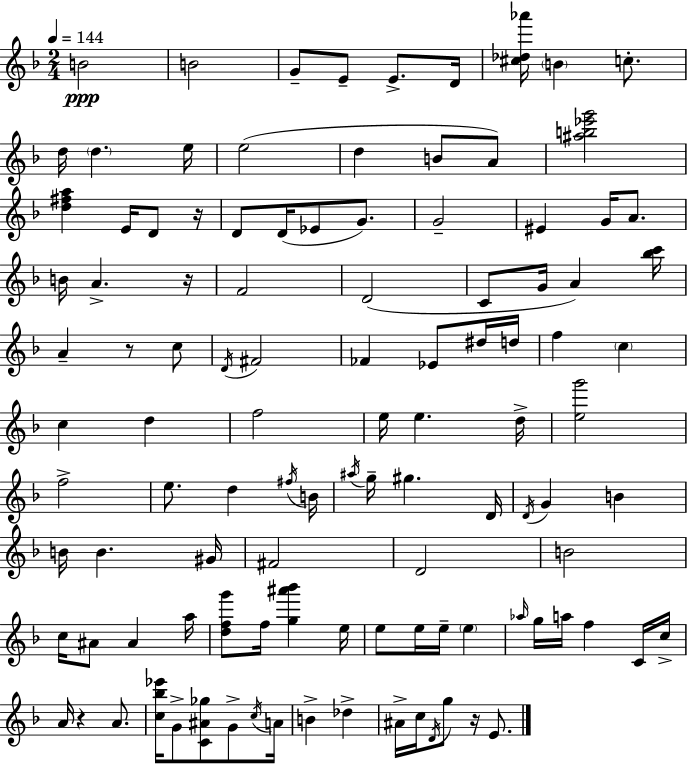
B4/h B4/h G4/e E4/e E4/e. D4/s [C#5,Db5,Ab6]/s B4/q C5/e. D5/s D5/q. E5/s E5/h D5/q B4/e A4/e [A#5,B5,Eb6,G6]/h [D5,F#5,A5]/q E4/s D4/e R/s D4/e D4/s Eb4/e G4/e. G4/h E#4/q G4/s A4/e. B4/s A4/q. R/s F4/h D4/h C4/e G4/s A4/q [Bb5,C6]/s A4/q R/e C5/e {D4/s} F#4/h Fb4/q Eb4/e D#5/s D5/s F5/q C5/q C5/q D5/q F5/h E5/s E5/q. D5/s [E5,G6]/h F5/h E5/e. D5/q {F#5/s} B4/s {A#5/s} G5/s G#5/q. D4/s {D4/s} G4/q B4/q B4/s B4/q. G#4/s F#4/h D4/h B4/h C5/s A#4/e A#4/q A5/s [D5,F5,G6]/e F5/s [G5,A#6,Bb6]/q E5/s E5/e E5/s E5/s E5/q {Ab5/s} G5/s A5/s F5/q C4/s C5/s A4/s R/q A4/e. [C5,Bb5,Eb6]/s G4/e [C4,A#4,Gb5]/e G4/e {C5/s} A4/s B4/q Db5/q A#4/s C5/s {D4/s} G5/e R/s E4/e.